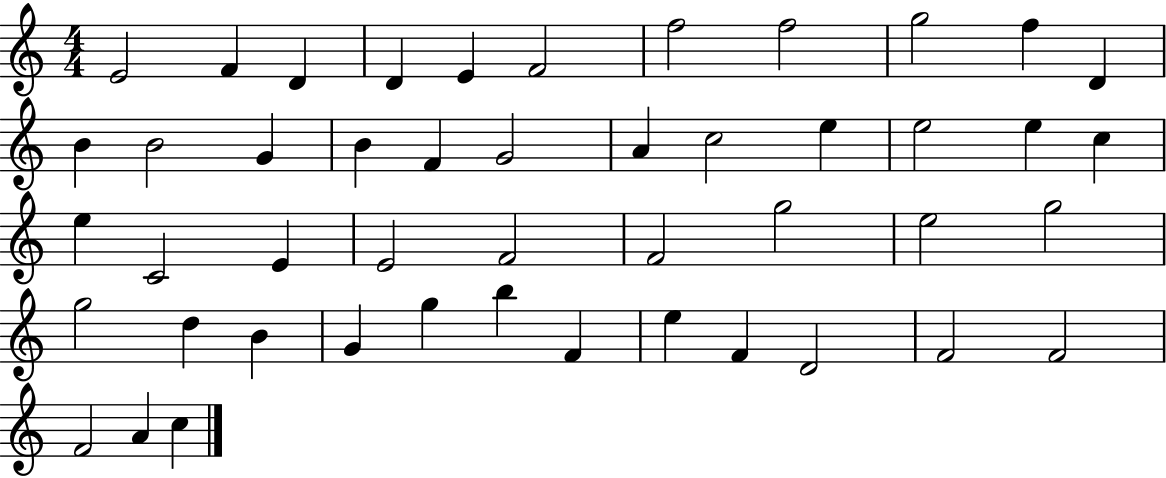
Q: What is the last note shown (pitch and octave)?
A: C5